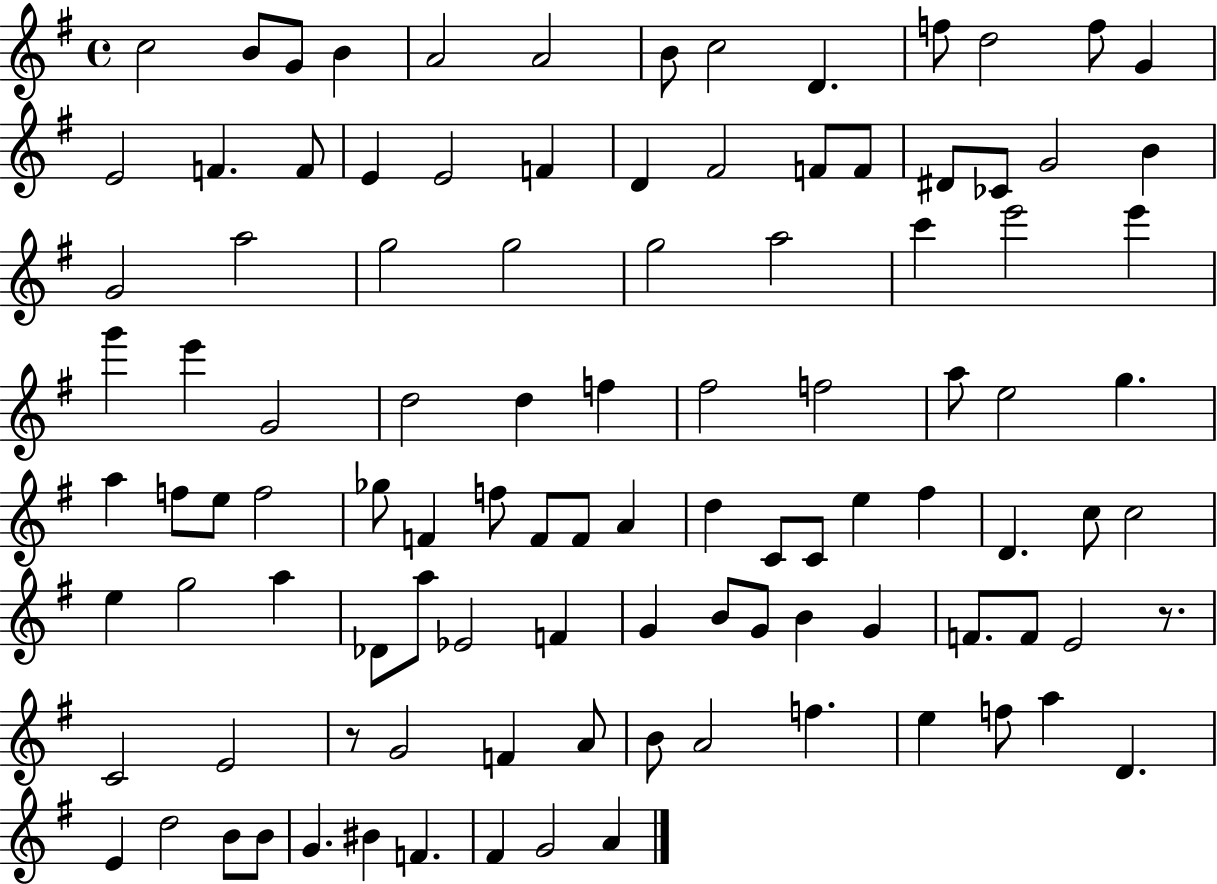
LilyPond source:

{
  \clef treble
  \time 4/4
  \defaultTimeSignature
  \key g \major
  c''2 b'8 g'8 b'4 | a'2 a'2 | b'8 c''2 d'4. | f''8 d''2 f''8 g'4 | \break e'2 f'4. f'8 | e'4 e'2 f'4 | d'4 fis'2 f'8 f'8 | dis'8 ces'8 g'2 b'4 | \break g'2 a''2 | g''2 g''2 | g''2 a''2 | c'''4 e'''2 e'''4 | \break g'''4 e'''4 g'2 | d''2 d''4 f''4 | fis''2 f''2 | a''8 e''2 g''4. | \break a''4 f''8 e''8 f''2 | ges''8 f'4 f''8 f'8 f'8 a'4 | d''4 c'8 c'8 e''4 fis''4 | d'4. c''8 c''2 | \break e''4 g''2 a''4 | des'8 a''8 ees'2 f'4 | g'4 b'8 g'8 b'4 g'4 | f'8. f'8 e'2 r8. | \break c'2 e'2 | r8 g'2 f'4 a'8 | b'8 a'2 f''4. | e''4 f''8 a''4 d'4. | \break e'4 d''2 b'8 b'8 | g'4. bis'4 f'4. | fis'4 g'2 a'4 | \bar "|."
}